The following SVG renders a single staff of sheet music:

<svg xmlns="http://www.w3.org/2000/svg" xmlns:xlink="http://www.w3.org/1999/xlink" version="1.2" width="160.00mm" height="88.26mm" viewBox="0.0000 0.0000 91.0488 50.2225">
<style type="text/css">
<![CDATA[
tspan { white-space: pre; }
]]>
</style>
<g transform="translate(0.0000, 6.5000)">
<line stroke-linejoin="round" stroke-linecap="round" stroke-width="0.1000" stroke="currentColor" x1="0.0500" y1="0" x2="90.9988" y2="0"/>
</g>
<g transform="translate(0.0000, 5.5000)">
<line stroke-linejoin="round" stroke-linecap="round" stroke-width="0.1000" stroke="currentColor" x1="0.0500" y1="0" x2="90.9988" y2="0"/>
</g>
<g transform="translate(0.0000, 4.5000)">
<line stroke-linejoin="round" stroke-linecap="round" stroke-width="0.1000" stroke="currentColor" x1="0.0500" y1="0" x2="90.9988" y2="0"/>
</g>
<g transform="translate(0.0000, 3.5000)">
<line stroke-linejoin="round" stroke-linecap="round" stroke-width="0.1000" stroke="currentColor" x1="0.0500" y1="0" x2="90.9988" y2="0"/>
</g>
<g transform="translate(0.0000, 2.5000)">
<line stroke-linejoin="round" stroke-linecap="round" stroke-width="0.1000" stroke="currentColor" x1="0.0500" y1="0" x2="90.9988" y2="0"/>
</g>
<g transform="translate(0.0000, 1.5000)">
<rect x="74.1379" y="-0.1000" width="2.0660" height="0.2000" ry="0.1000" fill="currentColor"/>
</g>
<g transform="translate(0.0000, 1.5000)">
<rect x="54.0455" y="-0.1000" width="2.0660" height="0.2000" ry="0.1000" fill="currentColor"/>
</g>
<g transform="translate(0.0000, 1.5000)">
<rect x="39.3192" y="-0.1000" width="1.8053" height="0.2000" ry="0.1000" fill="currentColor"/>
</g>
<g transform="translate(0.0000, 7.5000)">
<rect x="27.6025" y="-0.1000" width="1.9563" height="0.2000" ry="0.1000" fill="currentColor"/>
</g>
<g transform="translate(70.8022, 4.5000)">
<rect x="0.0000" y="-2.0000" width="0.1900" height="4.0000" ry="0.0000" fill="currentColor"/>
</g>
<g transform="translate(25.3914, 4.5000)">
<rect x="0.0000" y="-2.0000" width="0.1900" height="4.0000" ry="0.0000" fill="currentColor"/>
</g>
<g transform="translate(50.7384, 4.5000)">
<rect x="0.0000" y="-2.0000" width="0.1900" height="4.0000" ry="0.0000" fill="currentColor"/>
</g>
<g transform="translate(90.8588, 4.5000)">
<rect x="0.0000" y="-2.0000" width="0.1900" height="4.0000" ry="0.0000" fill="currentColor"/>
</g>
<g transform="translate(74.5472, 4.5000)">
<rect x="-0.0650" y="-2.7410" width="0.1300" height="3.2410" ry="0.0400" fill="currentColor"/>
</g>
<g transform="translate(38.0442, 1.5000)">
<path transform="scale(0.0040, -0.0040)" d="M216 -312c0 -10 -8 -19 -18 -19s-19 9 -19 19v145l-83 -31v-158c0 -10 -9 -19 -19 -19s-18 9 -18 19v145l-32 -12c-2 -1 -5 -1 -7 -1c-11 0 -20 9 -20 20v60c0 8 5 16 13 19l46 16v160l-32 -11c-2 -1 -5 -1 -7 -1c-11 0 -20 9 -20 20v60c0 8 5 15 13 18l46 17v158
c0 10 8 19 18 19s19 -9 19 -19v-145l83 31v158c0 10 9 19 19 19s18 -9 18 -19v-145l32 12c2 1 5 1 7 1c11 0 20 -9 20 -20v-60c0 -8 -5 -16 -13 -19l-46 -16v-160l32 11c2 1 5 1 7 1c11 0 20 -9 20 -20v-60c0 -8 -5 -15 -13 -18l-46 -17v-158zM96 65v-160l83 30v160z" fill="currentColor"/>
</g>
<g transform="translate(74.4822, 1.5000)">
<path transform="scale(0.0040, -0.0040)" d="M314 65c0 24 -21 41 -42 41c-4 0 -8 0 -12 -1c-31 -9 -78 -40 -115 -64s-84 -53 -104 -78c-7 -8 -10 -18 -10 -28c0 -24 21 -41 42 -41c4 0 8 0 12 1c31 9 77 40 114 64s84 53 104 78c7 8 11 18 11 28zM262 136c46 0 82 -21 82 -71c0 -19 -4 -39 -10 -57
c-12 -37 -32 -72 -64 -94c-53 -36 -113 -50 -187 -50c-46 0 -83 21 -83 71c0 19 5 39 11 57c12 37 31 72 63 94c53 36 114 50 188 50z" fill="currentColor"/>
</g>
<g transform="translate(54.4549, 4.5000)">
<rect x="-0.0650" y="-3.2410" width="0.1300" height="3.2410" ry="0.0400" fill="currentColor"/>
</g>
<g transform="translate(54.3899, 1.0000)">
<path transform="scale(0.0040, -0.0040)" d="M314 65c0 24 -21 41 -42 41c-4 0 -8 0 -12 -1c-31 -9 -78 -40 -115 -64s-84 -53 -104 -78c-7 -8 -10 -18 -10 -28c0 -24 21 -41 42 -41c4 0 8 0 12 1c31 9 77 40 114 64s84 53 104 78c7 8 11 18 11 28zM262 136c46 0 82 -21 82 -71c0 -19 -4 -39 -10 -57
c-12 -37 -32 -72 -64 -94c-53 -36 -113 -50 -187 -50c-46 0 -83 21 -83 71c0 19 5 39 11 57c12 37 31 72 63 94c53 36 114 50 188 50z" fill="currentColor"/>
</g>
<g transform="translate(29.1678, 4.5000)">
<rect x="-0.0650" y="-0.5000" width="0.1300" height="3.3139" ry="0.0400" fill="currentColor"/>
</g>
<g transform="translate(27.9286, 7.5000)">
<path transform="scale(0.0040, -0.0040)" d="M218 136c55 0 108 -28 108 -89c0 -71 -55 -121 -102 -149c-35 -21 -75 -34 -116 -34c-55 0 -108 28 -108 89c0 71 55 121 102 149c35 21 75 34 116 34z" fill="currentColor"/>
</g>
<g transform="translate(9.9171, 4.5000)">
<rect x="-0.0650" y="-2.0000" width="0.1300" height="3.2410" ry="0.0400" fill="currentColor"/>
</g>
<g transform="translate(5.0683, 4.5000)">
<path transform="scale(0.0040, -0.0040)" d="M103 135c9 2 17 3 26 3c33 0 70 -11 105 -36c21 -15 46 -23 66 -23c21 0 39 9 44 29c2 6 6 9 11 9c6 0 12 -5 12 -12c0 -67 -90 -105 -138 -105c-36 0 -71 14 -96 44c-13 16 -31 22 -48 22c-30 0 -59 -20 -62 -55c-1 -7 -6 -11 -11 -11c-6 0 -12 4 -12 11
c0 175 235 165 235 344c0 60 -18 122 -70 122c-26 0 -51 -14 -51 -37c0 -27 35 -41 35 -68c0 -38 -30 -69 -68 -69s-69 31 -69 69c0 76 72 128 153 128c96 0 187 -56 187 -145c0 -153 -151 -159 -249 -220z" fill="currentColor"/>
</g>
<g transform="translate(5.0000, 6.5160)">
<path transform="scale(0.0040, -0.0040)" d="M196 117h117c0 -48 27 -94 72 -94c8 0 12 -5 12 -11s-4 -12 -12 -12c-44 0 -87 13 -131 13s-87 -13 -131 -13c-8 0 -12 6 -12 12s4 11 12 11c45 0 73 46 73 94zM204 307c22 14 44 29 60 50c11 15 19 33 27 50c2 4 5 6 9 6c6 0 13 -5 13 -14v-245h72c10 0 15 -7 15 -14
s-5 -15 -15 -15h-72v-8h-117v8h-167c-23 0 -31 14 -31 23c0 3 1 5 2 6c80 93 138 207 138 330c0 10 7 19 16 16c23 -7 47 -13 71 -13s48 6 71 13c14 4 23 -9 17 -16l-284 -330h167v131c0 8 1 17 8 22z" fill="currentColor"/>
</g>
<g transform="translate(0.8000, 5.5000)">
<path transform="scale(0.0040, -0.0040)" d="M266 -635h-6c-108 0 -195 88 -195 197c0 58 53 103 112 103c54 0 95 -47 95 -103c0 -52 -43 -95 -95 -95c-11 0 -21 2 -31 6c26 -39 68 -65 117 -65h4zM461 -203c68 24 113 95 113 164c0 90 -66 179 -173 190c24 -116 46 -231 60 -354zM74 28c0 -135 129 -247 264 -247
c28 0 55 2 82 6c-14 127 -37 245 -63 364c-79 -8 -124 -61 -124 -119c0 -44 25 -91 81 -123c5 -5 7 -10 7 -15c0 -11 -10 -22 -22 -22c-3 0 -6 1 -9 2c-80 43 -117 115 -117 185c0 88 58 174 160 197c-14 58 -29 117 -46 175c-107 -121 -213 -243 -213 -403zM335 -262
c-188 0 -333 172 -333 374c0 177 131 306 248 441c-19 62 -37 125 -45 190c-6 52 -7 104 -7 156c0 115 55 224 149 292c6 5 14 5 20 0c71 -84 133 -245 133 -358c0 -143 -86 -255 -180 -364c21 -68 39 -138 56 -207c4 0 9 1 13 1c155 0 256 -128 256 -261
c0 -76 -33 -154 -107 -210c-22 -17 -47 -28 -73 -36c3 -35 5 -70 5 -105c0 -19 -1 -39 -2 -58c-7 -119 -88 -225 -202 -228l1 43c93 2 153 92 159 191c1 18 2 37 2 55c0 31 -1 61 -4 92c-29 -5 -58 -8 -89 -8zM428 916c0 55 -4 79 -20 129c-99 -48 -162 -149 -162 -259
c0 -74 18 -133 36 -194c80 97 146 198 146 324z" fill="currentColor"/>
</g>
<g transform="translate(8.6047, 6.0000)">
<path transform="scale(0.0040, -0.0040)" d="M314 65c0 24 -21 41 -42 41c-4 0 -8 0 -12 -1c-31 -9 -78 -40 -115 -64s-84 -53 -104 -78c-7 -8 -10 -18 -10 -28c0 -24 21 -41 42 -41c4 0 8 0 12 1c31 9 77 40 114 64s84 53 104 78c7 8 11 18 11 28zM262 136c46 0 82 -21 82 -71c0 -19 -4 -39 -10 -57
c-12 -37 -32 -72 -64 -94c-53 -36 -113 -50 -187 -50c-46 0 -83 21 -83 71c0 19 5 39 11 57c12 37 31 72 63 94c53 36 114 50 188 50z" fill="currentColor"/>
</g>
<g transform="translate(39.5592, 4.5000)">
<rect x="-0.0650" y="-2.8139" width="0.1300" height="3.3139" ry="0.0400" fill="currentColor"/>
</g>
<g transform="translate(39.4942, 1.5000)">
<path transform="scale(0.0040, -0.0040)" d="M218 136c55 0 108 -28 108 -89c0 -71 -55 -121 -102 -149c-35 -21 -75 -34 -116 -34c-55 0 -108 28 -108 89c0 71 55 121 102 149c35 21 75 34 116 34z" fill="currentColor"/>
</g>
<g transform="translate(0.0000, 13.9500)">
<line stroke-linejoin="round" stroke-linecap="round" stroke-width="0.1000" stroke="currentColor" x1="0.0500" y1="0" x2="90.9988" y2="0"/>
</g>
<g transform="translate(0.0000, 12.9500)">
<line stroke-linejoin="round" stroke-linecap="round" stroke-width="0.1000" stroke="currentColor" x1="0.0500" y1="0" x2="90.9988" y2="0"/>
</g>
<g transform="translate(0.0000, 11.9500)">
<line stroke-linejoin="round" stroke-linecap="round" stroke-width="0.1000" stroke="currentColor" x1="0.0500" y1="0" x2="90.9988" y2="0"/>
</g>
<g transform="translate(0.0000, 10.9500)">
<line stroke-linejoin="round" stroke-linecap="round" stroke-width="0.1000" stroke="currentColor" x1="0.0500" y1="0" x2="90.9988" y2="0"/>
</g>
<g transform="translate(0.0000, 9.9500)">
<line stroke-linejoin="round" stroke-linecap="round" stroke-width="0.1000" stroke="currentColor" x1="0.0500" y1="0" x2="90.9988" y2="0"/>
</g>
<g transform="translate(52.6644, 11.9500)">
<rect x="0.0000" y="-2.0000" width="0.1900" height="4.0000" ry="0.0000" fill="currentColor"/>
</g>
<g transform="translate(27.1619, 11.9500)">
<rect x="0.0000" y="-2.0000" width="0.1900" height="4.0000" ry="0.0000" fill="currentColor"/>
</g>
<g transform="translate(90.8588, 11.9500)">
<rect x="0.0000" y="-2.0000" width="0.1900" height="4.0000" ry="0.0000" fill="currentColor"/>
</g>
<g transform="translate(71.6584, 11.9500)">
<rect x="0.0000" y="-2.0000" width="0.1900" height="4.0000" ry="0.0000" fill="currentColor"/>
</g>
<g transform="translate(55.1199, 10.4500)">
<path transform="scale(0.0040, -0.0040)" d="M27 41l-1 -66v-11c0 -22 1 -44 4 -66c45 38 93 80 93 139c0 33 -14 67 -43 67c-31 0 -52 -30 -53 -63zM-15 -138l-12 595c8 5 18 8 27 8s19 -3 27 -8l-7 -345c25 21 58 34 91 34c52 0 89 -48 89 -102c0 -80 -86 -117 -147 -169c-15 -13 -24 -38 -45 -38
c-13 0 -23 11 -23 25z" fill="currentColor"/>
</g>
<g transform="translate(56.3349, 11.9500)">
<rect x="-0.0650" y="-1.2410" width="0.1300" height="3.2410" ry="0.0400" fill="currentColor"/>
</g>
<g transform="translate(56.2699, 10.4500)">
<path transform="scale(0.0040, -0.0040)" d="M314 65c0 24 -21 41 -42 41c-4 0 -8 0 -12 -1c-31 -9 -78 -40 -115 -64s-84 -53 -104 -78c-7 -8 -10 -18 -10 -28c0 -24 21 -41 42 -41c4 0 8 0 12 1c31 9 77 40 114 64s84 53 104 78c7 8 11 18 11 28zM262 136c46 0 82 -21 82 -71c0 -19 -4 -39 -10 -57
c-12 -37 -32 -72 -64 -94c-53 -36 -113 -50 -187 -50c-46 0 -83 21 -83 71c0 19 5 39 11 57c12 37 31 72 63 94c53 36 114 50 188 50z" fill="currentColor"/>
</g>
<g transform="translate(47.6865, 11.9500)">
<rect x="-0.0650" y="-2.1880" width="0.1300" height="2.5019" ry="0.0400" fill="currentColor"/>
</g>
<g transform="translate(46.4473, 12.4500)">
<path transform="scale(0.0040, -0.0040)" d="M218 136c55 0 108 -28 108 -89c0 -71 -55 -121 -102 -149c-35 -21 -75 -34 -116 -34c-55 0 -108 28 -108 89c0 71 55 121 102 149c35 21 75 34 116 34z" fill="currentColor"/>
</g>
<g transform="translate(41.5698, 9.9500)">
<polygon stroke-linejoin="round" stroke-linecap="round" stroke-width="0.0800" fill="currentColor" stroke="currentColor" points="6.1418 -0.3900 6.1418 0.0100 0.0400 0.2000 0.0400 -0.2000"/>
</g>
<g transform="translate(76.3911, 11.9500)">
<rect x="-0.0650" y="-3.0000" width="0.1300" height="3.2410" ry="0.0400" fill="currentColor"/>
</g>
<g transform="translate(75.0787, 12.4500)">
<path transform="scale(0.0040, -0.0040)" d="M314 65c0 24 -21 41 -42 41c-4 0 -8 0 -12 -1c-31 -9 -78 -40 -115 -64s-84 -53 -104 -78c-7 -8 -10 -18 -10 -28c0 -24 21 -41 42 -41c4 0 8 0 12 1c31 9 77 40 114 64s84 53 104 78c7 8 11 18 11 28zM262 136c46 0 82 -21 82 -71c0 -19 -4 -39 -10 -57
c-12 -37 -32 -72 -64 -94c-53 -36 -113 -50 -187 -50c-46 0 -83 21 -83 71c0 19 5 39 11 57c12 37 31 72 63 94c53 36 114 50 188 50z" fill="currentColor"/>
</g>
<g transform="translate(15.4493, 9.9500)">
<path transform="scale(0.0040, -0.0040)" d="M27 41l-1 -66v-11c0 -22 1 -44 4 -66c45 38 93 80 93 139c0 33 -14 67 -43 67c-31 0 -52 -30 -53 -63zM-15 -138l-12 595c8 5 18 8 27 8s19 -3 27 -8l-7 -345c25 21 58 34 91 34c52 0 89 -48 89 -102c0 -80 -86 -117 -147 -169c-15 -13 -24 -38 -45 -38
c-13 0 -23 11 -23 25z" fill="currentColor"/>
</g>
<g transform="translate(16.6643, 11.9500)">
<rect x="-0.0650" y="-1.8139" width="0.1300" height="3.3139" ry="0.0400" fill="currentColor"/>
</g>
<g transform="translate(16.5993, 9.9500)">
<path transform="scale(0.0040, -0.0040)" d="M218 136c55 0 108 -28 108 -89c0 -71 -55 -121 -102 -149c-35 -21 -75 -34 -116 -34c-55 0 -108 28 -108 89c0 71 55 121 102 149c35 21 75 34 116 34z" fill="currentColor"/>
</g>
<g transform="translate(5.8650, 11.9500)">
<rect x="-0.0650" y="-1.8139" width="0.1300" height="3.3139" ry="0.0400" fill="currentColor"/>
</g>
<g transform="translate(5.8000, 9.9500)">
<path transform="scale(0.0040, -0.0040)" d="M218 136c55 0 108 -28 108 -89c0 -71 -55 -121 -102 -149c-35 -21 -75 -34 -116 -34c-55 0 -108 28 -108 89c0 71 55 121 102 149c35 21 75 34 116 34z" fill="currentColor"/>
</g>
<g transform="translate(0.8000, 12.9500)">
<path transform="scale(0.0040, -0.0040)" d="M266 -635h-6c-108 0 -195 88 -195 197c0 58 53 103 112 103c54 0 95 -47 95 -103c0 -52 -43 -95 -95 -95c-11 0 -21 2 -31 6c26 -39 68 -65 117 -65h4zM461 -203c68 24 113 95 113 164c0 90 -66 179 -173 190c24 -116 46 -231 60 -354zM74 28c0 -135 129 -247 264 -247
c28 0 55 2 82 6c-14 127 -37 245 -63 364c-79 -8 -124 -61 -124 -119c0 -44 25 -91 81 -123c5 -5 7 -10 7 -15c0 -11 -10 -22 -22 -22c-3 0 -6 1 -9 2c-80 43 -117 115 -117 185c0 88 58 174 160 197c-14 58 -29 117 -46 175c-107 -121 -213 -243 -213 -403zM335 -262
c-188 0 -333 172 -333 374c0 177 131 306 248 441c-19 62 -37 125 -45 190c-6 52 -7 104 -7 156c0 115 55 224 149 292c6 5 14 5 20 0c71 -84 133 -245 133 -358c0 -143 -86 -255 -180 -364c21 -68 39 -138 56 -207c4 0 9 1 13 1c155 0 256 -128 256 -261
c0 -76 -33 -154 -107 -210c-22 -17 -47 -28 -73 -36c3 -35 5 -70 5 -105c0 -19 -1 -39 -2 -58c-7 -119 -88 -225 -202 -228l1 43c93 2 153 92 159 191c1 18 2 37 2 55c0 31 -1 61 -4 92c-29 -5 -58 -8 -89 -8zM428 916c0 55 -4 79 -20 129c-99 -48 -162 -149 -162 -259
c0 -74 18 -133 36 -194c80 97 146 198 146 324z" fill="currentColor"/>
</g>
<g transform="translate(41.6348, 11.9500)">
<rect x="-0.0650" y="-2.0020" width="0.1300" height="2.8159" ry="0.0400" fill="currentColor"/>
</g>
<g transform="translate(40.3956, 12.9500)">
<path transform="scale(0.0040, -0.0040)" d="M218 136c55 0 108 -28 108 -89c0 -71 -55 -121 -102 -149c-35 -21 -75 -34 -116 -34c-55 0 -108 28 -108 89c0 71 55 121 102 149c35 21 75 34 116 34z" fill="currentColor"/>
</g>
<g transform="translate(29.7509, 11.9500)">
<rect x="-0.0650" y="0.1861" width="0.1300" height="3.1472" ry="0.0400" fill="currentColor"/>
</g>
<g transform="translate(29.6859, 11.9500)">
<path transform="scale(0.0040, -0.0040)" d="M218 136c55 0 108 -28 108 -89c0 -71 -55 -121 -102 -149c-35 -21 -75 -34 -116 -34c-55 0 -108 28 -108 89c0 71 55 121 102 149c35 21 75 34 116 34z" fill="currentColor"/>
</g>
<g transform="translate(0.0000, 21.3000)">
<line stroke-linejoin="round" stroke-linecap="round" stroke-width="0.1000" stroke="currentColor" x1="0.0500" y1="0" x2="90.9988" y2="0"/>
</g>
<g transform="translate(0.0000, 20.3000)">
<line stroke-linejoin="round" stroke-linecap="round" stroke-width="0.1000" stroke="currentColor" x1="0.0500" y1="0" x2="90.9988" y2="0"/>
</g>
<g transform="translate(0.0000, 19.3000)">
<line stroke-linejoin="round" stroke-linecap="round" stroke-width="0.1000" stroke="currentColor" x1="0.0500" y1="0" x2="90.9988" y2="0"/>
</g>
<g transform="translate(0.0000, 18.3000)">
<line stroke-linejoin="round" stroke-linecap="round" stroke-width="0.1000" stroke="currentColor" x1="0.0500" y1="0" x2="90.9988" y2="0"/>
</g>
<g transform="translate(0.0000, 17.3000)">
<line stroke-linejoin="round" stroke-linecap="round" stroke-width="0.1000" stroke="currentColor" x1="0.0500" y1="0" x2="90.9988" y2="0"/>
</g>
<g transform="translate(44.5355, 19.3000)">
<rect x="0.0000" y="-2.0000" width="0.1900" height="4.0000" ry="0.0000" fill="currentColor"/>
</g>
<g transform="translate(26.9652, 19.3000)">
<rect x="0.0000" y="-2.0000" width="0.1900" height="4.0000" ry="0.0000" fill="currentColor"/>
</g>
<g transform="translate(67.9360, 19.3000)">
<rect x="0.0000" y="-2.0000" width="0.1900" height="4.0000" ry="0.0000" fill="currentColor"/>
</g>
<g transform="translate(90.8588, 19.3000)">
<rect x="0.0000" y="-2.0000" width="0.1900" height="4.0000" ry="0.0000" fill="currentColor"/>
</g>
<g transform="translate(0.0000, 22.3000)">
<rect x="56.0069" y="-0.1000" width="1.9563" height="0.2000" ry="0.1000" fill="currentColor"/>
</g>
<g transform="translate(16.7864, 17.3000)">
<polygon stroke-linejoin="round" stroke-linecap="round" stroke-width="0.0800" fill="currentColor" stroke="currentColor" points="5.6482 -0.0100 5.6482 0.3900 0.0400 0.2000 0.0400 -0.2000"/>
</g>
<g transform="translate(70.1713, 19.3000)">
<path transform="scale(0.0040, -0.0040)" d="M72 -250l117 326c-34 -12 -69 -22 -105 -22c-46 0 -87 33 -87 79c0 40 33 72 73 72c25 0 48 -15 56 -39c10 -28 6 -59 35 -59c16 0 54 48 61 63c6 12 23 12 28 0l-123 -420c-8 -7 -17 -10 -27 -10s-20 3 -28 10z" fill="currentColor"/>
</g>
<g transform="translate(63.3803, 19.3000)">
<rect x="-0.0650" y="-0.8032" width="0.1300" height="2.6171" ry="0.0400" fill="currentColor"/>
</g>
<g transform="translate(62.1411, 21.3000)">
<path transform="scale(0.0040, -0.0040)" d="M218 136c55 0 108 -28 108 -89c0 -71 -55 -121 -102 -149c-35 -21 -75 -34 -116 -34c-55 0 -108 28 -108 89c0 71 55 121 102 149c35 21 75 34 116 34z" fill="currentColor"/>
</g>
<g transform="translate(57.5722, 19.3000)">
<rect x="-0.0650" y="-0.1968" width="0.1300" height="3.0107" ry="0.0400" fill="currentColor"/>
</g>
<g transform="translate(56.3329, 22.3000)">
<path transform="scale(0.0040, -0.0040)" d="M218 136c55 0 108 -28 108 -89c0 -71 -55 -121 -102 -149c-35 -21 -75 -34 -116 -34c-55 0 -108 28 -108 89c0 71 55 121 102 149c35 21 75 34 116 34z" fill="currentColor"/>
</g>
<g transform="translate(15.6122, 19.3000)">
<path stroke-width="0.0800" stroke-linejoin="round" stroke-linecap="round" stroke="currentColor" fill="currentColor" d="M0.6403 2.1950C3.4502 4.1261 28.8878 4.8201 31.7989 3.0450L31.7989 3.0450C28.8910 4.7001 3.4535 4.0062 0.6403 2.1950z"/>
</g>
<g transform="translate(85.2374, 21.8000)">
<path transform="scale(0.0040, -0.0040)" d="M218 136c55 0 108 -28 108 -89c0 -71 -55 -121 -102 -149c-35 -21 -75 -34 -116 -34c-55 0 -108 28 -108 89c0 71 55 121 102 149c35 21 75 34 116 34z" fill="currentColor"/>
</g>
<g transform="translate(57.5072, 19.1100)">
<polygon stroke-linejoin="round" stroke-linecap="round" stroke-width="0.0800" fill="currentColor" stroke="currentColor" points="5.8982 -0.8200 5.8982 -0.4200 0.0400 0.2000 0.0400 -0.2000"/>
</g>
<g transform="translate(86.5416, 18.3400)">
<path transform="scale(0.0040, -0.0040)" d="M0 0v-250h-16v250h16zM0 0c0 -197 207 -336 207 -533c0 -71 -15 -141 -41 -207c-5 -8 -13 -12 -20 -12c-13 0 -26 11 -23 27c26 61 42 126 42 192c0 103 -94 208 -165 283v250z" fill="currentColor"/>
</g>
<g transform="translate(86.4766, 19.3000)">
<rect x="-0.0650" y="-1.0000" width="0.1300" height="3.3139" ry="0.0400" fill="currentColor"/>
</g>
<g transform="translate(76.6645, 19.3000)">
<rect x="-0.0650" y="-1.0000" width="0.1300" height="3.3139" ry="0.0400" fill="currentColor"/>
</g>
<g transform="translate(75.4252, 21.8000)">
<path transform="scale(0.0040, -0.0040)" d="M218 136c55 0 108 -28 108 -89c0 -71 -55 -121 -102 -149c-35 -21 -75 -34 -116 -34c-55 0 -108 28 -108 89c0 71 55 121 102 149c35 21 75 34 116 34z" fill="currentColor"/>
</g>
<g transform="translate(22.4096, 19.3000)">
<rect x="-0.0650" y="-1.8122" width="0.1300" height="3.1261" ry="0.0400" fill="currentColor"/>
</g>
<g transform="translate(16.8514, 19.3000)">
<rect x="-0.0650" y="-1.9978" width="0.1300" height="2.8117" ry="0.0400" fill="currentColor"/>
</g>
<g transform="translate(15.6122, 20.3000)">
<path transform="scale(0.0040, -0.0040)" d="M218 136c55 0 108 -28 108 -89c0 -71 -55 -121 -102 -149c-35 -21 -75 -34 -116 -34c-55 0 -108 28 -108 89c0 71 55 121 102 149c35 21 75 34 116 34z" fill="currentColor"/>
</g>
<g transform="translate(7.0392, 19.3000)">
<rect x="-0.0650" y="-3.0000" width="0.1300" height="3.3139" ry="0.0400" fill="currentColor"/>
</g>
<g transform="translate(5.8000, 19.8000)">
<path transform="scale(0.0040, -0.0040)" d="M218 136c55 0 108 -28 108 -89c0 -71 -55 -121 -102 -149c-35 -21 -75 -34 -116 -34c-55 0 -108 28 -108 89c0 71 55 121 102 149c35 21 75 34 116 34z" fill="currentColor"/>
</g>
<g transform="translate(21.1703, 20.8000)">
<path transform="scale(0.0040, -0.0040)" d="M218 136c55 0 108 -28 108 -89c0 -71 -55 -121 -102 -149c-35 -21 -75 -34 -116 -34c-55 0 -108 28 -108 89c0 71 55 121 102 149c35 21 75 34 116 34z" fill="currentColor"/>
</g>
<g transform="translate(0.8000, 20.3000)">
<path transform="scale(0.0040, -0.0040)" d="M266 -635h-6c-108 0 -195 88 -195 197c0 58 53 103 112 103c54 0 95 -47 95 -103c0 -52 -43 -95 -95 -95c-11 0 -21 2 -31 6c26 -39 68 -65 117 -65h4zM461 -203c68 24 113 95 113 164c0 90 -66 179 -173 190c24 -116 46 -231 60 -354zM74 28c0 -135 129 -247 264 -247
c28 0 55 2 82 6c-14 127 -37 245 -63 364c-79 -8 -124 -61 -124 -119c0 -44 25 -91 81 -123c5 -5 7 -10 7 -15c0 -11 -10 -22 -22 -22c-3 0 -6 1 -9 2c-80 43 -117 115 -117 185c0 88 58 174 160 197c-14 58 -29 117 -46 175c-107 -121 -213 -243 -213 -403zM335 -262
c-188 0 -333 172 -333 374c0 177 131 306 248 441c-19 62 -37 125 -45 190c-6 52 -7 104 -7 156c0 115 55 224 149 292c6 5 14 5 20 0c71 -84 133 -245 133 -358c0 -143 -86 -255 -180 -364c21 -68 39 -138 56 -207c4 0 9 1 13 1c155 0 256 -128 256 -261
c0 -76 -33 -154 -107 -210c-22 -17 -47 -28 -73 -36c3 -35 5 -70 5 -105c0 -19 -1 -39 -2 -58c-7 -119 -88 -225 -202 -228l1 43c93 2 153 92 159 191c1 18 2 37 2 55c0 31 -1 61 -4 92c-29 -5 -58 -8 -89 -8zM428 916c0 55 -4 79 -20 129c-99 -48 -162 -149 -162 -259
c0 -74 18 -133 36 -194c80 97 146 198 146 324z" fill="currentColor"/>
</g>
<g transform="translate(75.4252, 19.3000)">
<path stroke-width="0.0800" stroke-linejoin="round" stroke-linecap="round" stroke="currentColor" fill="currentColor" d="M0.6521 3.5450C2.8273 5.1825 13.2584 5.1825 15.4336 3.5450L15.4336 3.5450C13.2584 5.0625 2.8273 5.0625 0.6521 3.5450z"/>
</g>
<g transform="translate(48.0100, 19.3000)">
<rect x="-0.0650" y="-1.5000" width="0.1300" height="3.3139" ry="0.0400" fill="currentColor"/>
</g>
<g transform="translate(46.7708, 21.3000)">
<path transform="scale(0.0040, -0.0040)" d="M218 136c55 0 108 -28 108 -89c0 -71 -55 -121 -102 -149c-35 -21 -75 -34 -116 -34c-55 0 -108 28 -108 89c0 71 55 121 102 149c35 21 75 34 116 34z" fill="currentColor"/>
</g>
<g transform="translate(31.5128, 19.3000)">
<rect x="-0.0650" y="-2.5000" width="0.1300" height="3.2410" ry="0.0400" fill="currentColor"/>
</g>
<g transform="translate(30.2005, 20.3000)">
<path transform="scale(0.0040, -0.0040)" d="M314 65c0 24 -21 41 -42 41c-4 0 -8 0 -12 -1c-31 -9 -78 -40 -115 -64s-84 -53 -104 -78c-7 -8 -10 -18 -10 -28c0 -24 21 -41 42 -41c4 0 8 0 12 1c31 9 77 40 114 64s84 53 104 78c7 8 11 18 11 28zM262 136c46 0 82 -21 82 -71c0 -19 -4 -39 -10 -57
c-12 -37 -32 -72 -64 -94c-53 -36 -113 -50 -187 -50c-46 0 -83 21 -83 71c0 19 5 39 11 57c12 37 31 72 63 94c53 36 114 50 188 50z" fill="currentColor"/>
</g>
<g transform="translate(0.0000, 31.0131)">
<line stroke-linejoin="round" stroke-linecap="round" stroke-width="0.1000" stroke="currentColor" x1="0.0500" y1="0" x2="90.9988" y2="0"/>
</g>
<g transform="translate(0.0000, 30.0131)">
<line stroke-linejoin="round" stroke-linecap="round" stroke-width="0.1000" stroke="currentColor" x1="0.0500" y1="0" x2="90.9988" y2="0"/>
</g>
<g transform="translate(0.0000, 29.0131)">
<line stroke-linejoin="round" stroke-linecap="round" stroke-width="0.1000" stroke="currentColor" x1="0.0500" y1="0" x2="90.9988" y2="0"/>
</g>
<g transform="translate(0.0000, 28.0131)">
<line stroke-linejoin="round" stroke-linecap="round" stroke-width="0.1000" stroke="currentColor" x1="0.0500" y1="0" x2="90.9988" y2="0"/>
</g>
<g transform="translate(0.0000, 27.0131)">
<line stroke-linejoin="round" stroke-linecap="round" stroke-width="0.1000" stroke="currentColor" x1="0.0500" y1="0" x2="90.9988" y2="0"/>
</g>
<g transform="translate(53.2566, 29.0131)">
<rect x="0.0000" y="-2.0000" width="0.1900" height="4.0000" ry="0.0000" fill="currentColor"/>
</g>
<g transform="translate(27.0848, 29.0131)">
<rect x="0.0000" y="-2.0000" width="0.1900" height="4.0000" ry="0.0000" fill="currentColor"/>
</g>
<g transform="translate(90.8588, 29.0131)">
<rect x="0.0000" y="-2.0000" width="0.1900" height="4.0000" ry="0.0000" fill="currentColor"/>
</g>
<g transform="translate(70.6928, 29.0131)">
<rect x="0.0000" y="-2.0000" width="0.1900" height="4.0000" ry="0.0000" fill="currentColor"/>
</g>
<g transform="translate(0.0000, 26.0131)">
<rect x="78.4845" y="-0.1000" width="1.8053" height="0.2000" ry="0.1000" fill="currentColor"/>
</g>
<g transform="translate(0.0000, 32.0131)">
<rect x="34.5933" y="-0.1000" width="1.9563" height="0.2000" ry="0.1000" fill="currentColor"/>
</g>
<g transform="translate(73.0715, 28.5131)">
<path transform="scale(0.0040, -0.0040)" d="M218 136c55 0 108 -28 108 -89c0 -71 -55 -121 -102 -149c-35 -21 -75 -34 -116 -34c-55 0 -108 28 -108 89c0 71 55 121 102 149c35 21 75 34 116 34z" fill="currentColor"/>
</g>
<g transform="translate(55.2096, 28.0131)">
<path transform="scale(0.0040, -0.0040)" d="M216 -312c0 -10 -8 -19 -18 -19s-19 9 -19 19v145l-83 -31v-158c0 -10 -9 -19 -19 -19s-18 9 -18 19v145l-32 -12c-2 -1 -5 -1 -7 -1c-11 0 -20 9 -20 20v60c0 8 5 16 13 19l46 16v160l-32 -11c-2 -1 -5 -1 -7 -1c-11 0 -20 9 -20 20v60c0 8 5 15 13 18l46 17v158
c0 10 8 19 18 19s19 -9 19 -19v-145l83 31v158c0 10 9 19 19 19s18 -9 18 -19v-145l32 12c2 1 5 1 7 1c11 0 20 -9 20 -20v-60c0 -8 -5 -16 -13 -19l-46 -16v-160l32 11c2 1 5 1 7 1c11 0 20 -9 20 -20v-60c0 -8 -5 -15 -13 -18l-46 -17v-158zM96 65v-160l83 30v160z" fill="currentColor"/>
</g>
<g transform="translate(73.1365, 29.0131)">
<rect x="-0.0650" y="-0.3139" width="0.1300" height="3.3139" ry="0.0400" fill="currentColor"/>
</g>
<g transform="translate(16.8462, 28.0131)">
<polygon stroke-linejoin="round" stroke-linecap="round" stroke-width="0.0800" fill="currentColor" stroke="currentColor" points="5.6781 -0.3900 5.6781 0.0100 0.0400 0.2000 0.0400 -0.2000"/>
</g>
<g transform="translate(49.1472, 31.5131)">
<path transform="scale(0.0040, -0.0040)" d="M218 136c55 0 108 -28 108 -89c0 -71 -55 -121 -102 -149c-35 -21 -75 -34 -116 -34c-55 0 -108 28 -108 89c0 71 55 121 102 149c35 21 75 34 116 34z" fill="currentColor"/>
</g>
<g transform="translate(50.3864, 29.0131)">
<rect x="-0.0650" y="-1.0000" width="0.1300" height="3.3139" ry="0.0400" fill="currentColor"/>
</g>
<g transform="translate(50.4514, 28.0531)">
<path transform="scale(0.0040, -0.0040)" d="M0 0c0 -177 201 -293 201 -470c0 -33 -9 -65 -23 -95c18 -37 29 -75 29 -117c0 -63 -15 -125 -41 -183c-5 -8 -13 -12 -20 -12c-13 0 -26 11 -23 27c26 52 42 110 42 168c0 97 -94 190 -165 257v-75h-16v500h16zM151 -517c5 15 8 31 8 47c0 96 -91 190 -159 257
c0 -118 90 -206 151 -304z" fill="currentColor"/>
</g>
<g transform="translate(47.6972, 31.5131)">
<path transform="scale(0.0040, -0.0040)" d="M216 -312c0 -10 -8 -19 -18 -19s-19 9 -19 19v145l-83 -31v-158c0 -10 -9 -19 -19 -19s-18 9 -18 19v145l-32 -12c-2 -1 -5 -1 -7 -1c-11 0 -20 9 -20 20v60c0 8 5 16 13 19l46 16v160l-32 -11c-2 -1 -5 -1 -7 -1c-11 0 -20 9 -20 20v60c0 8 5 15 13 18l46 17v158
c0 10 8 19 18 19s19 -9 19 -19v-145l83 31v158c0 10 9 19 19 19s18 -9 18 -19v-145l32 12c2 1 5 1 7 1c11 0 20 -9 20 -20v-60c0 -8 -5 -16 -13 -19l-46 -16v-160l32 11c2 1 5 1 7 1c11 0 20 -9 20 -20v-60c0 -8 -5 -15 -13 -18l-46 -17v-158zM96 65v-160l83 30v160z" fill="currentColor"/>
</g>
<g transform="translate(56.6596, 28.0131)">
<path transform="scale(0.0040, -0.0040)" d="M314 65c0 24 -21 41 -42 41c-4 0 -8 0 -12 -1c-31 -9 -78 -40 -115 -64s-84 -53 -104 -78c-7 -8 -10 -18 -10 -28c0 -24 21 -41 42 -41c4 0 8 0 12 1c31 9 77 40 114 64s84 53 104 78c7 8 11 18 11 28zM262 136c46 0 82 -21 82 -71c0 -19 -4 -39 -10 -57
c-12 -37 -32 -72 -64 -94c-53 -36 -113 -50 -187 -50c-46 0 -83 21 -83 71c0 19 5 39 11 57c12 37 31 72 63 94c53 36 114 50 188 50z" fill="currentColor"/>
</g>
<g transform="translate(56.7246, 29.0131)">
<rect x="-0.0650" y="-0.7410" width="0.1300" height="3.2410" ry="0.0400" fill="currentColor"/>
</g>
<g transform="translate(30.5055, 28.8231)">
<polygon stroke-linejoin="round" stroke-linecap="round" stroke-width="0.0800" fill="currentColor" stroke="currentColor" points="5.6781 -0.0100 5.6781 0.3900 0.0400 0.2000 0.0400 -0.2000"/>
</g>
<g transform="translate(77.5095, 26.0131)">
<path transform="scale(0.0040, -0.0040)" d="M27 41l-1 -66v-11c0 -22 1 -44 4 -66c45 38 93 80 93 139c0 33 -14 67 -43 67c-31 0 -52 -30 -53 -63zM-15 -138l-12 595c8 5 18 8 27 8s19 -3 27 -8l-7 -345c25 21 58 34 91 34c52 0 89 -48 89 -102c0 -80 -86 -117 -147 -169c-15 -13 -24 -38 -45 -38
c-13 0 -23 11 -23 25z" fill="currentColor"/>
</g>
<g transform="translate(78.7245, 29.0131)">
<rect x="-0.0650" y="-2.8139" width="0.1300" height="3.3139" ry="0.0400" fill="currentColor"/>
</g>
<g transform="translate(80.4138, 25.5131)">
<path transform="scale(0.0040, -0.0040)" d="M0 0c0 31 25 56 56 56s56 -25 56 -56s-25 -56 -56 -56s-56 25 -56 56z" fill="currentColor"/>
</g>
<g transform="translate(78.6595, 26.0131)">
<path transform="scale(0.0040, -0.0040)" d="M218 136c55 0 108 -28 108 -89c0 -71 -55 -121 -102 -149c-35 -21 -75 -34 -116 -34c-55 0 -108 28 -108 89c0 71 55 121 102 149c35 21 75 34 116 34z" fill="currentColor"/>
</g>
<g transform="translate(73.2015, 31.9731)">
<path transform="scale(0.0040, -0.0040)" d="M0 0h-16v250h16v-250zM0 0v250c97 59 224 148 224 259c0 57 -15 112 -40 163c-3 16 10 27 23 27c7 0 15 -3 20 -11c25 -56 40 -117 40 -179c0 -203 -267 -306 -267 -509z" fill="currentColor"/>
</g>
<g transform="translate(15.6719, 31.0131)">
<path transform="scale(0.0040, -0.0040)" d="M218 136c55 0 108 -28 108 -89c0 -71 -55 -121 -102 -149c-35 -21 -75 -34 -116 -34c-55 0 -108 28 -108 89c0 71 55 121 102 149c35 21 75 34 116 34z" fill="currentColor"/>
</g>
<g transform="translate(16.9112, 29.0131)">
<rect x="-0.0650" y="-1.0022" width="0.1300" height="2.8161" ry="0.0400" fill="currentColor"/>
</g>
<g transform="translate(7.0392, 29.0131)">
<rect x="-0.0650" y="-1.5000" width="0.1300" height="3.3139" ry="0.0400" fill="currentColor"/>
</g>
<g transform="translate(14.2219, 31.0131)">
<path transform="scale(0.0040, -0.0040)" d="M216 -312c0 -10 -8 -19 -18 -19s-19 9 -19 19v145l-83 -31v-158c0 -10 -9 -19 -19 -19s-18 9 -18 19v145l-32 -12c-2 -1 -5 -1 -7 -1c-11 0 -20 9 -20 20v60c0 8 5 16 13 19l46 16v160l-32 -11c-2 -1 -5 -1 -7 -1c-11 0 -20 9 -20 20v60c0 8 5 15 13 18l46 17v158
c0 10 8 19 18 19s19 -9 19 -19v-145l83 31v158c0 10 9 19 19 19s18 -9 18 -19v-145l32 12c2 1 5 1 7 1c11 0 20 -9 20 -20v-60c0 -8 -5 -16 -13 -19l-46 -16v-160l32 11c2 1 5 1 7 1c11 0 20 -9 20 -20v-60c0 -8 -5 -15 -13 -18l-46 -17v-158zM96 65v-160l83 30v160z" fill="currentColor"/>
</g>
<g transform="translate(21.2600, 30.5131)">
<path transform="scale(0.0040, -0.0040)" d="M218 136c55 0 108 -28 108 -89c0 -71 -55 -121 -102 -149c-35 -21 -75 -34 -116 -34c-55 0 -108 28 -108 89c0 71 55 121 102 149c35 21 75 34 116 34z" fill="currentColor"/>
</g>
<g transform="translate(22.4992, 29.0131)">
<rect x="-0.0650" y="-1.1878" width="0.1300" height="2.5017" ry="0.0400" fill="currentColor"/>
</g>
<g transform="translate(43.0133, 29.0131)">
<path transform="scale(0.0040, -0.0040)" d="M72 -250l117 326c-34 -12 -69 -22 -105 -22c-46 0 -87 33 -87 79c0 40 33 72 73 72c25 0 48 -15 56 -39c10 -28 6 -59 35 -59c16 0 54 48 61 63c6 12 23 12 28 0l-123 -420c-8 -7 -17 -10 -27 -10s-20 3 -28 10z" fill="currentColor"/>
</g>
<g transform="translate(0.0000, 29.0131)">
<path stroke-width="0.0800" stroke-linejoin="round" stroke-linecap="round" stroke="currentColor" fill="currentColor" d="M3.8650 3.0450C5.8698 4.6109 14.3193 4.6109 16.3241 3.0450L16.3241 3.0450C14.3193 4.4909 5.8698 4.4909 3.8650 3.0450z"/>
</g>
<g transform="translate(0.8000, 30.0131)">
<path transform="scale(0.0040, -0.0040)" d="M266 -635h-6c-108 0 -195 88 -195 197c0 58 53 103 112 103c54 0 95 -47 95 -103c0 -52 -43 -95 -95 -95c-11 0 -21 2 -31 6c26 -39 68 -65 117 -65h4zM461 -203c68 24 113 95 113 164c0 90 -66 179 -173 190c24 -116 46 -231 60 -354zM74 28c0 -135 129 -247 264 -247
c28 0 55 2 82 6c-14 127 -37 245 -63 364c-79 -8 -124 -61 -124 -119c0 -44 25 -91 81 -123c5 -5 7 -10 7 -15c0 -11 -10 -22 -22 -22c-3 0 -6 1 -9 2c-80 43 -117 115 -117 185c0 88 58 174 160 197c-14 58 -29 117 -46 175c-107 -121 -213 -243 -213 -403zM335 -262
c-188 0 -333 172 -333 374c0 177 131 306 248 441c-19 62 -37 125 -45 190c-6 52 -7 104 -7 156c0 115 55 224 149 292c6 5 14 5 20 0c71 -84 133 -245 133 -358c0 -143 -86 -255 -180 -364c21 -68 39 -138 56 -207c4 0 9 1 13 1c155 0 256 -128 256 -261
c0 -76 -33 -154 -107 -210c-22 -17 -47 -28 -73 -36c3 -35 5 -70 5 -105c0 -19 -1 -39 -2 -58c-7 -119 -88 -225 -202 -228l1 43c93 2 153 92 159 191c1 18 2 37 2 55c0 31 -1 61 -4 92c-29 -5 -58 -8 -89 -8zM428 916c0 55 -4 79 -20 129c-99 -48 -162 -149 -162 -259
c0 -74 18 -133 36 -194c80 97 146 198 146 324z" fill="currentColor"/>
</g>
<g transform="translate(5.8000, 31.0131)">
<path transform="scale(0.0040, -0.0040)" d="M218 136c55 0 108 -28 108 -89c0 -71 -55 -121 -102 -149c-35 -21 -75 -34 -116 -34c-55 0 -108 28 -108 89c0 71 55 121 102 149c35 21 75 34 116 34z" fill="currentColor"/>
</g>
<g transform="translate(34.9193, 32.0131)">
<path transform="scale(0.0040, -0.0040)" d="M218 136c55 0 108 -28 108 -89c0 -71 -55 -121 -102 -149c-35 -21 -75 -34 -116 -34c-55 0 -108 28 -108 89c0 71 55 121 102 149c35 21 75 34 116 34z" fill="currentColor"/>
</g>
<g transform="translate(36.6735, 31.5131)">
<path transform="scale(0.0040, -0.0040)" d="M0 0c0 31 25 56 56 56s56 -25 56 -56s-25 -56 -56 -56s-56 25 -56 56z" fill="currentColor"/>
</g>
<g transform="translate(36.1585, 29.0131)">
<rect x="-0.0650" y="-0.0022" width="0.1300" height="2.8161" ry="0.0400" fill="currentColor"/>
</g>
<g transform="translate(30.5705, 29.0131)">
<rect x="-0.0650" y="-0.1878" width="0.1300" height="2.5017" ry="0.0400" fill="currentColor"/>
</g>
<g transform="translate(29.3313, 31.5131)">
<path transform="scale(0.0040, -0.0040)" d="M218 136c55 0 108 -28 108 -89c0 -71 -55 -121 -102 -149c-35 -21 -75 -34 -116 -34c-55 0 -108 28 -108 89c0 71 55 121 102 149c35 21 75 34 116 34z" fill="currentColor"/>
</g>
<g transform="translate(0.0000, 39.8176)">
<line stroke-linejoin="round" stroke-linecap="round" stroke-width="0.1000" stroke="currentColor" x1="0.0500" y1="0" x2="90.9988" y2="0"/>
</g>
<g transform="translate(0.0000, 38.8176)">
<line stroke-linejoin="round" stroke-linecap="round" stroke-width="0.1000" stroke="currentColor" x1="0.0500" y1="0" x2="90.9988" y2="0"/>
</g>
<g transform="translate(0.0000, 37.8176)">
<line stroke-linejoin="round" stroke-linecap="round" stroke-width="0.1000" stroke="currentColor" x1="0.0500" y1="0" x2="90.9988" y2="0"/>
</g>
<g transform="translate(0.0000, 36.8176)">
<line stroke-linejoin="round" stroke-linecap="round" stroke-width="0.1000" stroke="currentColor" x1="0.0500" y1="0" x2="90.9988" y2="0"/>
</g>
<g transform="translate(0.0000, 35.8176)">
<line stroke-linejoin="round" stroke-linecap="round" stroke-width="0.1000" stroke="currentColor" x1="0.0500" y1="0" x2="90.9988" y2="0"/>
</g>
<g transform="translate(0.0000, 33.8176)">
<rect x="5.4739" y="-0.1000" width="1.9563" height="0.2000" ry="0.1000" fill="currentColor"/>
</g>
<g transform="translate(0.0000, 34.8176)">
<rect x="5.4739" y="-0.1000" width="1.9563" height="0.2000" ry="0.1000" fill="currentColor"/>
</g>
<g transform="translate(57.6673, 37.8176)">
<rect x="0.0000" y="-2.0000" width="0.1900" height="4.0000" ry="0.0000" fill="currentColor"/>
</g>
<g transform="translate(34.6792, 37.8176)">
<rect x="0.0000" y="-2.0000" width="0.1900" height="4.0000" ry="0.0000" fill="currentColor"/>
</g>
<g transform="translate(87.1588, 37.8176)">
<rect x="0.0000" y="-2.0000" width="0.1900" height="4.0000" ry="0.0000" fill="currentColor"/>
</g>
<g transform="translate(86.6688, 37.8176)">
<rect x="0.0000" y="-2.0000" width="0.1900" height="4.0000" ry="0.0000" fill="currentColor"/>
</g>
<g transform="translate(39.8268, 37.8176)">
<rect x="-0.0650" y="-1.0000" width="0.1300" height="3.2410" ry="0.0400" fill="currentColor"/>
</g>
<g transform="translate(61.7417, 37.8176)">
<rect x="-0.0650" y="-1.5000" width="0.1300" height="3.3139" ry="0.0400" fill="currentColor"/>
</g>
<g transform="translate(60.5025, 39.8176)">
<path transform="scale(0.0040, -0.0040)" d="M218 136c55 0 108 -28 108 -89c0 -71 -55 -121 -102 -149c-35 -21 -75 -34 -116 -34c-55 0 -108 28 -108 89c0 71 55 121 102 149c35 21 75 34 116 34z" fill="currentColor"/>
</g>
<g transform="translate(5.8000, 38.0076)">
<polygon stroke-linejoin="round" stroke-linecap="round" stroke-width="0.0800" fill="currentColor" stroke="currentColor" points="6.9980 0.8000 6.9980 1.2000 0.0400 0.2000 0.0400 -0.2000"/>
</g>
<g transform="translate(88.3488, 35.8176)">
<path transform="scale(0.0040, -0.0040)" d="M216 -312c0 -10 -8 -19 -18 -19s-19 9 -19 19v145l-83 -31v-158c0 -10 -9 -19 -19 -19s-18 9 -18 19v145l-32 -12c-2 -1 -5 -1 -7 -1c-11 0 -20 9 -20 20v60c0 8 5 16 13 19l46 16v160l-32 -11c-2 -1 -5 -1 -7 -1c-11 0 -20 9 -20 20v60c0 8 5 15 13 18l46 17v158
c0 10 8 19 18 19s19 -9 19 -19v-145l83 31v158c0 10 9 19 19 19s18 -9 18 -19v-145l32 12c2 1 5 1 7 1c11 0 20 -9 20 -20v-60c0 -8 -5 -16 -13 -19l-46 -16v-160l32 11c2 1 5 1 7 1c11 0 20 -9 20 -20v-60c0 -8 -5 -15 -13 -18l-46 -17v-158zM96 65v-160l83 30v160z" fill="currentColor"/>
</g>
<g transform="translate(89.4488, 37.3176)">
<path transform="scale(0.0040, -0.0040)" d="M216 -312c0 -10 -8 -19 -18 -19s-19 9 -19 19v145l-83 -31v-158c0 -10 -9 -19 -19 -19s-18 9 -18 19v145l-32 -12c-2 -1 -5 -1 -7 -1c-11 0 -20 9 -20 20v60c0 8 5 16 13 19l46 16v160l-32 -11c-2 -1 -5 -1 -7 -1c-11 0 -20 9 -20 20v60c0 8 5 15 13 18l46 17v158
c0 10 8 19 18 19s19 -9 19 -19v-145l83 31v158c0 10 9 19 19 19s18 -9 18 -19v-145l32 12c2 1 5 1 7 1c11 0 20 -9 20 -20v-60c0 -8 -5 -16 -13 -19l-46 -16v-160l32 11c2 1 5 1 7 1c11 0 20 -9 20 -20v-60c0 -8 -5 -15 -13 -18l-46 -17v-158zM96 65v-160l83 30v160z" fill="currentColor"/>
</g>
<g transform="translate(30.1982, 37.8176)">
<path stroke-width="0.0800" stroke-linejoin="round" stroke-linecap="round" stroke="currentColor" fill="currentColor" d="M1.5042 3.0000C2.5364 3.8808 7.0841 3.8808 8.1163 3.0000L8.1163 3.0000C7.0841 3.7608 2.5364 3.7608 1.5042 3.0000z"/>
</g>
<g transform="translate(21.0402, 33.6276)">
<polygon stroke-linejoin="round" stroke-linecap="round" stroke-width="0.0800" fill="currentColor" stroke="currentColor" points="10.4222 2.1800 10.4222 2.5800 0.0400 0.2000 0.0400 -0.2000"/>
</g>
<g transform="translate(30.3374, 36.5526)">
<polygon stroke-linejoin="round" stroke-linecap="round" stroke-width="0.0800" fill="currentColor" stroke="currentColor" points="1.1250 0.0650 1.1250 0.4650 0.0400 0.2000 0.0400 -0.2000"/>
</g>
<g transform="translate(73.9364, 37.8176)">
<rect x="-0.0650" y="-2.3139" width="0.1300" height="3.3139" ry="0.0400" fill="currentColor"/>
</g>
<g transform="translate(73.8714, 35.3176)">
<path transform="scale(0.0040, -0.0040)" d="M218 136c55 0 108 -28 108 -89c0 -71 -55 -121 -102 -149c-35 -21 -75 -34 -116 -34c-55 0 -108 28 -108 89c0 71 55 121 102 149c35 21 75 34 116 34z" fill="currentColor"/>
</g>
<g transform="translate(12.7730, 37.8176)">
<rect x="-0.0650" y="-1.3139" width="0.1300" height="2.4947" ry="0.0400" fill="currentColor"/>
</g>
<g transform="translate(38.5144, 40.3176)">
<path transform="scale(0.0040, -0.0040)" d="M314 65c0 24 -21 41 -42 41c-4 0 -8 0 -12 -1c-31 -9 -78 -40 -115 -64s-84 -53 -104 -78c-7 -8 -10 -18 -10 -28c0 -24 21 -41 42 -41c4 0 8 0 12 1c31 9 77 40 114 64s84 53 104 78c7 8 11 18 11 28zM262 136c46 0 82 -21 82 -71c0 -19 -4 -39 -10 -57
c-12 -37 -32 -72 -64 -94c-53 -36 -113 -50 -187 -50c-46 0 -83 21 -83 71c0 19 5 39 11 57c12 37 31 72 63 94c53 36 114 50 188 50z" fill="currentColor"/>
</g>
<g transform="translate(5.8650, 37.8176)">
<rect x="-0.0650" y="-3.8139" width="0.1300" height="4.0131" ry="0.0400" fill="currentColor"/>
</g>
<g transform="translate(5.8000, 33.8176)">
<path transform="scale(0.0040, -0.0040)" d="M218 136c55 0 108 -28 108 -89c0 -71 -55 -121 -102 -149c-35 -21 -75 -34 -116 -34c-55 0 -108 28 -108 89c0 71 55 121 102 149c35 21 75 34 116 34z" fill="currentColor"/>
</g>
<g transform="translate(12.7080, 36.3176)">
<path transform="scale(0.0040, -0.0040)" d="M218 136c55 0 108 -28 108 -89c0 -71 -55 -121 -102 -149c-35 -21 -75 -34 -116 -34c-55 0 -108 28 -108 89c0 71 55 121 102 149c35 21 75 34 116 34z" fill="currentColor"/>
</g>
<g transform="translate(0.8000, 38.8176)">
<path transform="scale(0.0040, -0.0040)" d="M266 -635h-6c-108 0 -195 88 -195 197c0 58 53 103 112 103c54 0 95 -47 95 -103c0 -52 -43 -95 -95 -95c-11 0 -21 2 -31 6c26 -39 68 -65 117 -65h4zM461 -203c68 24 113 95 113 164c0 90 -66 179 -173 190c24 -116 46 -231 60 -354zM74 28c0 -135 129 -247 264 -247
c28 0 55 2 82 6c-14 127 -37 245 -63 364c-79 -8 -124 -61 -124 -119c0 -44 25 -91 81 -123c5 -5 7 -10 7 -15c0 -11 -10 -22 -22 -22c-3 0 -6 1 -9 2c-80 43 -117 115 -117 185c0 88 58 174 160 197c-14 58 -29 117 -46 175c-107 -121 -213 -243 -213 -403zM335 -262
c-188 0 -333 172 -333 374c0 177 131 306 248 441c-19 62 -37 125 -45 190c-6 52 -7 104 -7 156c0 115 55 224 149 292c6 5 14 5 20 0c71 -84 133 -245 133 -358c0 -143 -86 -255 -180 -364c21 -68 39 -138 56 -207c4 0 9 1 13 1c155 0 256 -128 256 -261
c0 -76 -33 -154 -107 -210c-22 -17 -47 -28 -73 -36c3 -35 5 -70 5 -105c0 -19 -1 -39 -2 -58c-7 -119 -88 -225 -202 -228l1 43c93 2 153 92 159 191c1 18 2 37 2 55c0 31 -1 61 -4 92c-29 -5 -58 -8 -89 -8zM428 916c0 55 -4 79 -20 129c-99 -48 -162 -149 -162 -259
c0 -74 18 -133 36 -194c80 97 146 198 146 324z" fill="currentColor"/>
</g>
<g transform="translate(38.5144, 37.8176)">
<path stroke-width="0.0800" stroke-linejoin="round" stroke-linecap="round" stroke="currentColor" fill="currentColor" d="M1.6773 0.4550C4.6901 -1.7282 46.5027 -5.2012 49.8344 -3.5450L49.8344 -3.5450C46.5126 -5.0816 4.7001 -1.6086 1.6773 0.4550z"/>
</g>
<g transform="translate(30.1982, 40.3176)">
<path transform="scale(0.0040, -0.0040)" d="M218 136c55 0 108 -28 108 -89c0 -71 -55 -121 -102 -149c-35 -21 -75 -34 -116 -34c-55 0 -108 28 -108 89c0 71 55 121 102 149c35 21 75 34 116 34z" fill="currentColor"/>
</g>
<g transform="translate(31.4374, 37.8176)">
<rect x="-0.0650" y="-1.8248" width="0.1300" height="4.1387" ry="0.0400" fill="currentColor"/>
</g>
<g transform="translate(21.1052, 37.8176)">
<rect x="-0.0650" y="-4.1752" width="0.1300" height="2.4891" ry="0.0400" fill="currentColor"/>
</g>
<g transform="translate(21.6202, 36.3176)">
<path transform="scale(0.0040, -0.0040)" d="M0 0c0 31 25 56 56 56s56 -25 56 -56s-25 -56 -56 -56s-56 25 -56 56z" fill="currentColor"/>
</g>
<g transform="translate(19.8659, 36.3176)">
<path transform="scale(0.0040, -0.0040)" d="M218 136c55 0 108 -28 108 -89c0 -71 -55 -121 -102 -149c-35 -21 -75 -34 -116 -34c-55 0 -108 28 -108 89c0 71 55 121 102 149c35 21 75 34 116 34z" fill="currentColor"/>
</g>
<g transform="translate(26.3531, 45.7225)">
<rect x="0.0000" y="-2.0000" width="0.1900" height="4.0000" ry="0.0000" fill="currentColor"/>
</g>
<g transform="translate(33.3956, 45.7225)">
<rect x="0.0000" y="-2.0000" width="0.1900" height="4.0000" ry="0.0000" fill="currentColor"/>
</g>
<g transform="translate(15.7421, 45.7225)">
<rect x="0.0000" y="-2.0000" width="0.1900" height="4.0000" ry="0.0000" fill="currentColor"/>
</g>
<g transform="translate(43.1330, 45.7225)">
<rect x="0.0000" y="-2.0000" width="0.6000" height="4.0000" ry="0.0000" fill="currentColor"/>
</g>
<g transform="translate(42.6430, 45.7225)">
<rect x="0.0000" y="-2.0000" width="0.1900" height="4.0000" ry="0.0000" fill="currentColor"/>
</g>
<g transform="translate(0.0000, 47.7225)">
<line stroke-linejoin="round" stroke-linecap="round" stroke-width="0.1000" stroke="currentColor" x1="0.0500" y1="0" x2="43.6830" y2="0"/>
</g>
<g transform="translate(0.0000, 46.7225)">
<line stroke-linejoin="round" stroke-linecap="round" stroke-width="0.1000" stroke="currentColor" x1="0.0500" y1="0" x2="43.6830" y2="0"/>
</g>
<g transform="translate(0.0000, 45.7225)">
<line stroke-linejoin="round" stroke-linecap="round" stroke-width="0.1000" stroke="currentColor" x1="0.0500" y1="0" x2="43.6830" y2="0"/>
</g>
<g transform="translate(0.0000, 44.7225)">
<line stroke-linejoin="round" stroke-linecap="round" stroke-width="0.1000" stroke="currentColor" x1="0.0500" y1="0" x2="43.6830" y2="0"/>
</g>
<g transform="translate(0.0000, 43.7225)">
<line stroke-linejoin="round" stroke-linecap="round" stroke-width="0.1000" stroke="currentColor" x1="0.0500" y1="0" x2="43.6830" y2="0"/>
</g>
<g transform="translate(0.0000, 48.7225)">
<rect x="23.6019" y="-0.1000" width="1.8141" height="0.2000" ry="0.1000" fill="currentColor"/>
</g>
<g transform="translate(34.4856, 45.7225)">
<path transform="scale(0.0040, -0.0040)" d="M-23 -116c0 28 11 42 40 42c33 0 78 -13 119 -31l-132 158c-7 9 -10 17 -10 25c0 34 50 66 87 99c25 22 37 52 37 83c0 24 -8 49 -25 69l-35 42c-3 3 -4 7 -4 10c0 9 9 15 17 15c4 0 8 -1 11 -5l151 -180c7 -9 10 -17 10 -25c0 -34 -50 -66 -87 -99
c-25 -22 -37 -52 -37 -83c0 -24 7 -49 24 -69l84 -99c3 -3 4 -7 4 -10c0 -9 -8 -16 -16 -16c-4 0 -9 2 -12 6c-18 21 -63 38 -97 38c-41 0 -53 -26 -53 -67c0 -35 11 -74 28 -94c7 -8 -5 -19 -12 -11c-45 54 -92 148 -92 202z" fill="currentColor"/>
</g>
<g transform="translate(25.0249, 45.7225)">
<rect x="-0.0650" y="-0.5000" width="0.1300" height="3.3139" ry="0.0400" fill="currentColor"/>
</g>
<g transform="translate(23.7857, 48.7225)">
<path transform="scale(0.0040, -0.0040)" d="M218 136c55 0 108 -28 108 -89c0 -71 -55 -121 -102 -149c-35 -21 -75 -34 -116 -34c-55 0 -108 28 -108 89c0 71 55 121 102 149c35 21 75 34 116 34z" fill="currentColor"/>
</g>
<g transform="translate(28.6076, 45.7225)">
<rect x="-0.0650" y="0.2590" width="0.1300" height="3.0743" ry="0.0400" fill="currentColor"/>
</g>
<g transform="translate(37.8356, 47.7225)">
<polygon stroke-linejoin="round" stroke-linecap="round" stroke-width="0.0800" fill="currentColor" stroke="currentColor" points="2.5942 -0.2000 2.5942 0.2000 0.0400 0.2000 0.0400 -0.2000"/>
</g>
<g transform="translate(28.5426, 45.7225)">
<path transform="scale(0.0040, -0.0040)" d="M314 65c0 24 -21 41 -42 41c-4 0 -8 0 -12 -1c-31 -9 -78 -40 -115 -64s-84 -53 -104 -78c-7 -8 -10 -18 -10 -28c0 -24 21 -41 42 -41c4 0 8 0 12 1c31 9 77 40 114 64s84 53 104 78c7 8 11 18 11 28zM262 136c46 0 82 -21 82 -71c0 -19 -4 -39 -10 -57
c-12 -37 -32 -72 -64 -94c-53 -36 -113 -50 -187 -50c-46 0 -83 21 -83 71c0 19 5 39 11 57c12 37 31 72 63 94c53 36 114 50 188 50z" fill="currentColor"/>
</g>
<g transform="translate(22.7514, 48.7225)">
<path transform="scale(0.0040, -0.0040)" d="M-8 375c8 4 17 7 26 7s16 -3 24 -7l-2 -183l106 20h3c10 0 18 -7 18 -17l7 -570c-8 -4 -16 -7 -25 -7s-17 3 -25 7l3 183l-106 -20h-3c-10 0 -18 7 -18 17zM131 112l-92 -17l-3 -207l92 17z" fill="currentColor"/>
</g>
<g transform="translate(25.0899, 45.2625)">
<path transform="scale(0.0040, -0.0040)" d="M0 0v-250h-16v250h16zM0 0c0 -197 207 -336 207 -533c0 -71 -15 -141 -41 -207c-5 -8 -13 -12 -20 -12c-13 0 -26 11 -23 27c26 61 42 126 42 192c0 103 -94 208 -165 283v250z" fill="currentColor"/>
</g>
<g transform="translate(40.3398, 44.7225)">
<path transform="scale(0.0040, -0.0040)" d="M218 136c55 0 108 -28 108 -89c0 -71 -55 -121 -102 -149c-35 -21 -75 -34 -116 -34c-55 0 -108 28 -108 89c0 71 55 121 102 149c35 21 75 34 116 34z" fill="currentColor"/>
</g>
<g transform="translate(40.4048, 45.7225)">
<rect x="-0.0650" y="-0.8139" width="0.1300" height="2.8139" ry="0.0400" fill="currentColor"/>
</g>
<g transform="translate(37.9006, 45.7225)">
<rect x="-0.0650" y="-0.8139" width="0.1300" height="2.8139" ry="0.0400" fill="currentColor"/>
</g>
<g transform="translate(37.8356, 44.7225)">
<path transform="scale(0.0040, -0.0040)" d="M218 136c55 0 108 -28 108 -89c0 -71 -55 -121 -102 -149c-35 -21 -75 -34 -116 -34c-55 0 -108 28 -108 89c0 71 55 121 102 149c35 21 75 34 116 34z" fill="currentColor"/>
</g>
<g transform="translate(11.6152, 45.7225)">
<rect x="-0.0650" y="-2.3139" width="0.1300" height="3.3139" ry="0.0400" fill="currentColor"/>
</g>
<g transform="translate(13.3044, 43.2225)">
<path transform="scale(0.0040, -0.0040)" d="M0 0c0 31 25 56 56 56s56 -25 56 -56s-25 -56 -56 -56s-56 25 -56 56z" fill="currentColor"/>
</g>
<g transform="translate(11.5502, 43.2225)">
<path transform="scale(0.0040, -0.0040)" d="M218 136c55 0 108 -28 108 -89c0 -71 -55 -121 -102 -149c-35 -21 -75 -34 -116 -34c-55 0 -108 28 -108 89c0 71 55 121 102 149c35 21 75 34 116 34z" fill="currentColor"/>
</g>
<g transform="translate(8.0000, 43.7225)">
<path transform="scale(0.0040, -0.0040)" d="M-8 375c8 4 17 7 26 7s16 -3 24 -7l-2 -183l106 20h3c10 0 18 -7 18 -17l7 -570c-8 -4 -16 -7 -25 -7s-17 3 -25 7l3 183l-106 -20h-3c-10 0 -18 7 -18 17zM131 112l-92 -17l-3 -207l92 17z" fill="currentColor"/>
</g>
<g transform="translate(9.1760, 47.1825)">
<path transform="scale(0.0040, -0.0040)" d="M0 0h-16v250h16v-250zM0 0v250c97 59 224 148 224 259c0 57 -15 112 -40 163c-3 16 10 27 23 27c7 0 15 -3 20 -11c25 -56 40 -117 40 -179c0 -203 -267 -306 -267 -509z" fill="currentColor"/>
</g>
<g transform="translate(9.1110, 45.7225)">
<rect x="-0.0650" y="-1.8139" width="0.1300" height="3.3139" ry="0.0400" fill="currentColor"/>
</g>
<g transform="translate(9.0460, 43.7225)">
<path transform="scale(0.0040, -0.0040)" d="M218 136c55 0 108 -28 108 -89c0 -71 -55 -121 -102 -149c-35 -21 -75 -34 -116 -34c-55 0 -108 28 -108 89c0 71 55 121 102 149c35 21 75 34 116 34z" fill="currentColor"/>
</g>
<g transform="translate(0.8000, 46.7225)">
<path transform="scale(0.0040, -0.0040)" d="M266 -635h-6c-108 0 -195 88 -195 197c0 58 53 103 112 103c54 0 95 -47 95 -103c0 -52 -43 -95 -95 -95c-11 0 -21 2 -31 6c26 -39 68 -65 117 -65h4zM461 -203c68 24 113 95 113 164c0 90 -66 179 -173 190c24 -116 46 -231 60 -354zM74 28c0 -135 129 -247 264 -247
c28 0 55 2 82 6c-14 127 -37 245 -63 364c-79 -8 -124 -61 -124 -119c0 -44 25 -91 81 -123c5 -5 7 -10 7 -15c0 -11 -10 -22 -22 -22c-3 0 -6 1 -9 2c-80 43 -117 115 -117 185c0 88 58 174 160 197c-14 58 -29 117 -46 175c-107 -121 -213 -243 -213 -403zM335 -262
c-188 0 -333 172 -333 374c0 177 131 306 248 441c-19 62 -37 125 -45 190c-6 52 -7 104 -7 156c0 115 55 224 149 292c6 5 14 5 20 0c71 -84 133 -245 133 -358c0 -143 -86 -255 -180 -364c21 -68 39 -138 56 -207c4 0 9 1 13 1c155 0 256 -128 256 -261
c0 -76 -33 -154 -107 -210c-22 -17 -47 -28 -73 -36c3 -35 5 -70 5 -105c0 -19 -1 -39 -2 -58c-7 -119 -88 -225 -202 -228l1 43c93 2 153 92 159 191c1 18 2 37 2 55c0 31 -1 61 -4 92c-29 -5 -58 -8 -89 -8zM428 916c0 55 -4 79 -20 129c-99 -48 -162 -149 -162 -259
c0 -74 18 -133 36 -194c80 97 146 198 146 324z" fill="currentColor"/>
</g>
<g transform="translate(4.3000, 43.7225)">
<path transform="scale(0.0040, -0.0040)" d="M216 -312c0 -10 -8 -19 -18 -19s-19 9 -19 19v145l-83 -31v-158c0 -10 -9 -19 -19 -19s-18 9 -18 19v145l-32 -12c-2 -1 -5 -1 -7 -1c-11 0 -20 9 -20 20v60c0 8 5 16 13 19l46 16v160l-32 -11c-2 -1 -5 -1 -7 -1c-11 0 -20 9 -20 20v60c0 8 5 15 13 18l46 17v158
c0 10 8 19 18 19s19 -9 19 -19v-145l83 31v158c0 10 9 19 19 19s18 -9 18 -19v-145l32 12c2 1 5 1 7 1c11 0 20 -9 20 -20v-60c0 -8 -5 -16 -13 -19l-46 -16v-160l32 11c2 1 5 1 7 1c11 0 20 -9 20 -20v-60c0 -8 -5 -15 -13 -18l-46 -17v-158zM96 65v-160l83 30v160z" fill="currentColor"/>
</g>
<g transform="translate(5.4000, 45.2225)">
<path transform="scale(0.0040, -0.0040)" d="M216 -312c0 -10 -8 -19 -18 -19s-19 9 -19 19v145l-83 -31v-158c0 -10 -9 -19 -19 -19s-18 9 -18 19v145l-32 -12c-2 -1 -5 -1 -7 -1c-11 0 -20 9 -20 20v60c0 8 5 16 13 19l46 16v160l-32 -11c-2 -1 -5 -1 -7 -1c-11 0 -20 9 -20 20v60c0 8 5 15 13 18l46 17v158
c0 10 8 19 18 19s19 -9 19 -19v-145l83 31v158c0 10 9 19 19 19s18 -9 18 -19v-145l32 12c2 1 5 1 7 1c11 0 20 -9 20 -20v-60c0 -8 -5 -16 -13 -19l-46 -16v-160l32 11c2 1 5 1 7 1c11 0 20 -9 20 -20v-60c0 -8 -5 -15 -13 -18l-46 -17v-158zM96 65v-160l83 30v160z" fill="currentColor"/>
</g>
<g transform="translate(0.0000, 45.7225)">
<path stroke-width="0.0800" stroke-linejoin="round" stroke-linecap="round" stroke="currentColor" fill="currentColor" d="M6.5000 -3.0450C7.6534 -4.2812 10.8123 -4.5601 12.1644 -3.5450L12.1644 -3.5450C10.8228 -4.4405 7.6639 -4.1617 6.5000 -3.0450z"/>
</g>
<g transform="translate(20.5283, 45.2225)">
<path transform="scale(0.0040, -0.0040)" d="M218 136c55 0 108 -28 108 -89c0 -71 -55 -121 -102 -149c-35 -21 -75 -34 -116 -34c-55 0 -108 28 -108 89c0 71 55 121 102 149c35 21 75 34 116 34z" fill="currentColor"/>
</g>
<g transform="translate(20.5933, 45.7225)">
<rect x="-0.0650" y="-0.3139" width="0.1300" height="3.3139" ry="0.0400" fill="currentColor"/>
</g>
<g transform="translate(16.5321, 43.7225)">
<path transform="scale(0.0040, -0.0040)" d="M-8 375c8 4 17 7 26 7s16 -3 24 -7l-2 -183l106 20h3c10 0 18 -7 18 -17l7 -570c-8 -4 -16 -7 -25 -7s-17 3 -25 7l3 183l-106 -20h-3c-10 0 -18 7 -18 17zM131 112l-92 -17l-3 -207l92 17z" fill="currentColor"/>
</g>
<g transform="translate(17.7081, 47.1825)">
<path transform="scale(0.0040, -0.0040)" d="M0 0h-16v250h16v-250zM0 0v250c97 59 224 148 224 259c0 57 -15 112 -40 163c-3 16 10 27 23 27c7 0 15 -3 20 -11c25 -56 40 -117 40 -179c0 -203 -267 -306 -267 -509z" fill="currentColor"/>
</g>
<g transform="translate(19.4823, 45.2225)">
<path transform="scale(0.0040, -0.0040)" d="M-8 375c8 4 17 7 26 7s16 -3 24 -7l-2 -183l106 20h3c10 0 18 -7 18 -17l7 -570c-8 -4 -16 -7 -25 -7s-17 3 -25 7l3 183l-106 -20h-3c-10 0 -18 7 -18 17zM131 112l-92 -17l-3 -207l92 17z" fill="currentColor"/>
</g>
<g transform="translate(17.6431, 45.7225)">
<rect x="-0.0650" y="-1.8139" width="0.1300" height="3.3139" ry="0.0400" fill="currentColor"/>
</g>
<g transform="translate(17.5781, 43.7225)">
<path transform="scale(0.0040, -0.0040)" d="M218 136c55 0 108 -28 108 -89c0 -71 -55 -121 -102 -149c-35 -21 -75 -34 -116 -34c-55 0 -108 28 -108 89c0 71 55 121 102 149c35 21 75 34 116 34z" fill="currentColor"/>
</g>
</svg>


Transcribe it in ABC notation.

X:1
T:
M:2/4
L:1/8
K:C
F4 | C2 ^a2 | b4 | a4 |
f2 _f2 | B2 G A | _e4 | A4 |
A2 (G F | G4 | E2) C E | z (D2 D |
E2 ^E) F | D C3/2 z ^D/2 | ^d4 | c _a3 |
c' e e3/2 D/2- | (D4 | E2 g2 ||
K:Bm
=f g3) | =f =c2 =C | B4 | z2 d d |]